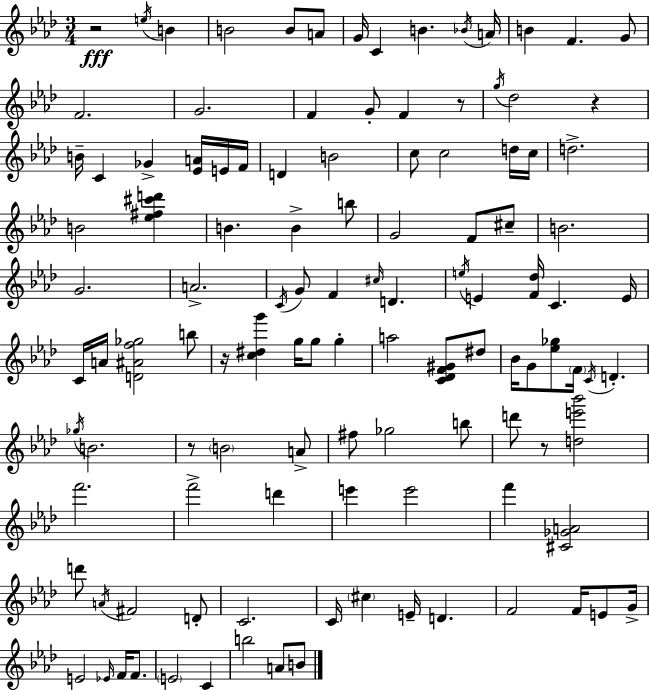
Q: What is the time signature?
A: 3/4